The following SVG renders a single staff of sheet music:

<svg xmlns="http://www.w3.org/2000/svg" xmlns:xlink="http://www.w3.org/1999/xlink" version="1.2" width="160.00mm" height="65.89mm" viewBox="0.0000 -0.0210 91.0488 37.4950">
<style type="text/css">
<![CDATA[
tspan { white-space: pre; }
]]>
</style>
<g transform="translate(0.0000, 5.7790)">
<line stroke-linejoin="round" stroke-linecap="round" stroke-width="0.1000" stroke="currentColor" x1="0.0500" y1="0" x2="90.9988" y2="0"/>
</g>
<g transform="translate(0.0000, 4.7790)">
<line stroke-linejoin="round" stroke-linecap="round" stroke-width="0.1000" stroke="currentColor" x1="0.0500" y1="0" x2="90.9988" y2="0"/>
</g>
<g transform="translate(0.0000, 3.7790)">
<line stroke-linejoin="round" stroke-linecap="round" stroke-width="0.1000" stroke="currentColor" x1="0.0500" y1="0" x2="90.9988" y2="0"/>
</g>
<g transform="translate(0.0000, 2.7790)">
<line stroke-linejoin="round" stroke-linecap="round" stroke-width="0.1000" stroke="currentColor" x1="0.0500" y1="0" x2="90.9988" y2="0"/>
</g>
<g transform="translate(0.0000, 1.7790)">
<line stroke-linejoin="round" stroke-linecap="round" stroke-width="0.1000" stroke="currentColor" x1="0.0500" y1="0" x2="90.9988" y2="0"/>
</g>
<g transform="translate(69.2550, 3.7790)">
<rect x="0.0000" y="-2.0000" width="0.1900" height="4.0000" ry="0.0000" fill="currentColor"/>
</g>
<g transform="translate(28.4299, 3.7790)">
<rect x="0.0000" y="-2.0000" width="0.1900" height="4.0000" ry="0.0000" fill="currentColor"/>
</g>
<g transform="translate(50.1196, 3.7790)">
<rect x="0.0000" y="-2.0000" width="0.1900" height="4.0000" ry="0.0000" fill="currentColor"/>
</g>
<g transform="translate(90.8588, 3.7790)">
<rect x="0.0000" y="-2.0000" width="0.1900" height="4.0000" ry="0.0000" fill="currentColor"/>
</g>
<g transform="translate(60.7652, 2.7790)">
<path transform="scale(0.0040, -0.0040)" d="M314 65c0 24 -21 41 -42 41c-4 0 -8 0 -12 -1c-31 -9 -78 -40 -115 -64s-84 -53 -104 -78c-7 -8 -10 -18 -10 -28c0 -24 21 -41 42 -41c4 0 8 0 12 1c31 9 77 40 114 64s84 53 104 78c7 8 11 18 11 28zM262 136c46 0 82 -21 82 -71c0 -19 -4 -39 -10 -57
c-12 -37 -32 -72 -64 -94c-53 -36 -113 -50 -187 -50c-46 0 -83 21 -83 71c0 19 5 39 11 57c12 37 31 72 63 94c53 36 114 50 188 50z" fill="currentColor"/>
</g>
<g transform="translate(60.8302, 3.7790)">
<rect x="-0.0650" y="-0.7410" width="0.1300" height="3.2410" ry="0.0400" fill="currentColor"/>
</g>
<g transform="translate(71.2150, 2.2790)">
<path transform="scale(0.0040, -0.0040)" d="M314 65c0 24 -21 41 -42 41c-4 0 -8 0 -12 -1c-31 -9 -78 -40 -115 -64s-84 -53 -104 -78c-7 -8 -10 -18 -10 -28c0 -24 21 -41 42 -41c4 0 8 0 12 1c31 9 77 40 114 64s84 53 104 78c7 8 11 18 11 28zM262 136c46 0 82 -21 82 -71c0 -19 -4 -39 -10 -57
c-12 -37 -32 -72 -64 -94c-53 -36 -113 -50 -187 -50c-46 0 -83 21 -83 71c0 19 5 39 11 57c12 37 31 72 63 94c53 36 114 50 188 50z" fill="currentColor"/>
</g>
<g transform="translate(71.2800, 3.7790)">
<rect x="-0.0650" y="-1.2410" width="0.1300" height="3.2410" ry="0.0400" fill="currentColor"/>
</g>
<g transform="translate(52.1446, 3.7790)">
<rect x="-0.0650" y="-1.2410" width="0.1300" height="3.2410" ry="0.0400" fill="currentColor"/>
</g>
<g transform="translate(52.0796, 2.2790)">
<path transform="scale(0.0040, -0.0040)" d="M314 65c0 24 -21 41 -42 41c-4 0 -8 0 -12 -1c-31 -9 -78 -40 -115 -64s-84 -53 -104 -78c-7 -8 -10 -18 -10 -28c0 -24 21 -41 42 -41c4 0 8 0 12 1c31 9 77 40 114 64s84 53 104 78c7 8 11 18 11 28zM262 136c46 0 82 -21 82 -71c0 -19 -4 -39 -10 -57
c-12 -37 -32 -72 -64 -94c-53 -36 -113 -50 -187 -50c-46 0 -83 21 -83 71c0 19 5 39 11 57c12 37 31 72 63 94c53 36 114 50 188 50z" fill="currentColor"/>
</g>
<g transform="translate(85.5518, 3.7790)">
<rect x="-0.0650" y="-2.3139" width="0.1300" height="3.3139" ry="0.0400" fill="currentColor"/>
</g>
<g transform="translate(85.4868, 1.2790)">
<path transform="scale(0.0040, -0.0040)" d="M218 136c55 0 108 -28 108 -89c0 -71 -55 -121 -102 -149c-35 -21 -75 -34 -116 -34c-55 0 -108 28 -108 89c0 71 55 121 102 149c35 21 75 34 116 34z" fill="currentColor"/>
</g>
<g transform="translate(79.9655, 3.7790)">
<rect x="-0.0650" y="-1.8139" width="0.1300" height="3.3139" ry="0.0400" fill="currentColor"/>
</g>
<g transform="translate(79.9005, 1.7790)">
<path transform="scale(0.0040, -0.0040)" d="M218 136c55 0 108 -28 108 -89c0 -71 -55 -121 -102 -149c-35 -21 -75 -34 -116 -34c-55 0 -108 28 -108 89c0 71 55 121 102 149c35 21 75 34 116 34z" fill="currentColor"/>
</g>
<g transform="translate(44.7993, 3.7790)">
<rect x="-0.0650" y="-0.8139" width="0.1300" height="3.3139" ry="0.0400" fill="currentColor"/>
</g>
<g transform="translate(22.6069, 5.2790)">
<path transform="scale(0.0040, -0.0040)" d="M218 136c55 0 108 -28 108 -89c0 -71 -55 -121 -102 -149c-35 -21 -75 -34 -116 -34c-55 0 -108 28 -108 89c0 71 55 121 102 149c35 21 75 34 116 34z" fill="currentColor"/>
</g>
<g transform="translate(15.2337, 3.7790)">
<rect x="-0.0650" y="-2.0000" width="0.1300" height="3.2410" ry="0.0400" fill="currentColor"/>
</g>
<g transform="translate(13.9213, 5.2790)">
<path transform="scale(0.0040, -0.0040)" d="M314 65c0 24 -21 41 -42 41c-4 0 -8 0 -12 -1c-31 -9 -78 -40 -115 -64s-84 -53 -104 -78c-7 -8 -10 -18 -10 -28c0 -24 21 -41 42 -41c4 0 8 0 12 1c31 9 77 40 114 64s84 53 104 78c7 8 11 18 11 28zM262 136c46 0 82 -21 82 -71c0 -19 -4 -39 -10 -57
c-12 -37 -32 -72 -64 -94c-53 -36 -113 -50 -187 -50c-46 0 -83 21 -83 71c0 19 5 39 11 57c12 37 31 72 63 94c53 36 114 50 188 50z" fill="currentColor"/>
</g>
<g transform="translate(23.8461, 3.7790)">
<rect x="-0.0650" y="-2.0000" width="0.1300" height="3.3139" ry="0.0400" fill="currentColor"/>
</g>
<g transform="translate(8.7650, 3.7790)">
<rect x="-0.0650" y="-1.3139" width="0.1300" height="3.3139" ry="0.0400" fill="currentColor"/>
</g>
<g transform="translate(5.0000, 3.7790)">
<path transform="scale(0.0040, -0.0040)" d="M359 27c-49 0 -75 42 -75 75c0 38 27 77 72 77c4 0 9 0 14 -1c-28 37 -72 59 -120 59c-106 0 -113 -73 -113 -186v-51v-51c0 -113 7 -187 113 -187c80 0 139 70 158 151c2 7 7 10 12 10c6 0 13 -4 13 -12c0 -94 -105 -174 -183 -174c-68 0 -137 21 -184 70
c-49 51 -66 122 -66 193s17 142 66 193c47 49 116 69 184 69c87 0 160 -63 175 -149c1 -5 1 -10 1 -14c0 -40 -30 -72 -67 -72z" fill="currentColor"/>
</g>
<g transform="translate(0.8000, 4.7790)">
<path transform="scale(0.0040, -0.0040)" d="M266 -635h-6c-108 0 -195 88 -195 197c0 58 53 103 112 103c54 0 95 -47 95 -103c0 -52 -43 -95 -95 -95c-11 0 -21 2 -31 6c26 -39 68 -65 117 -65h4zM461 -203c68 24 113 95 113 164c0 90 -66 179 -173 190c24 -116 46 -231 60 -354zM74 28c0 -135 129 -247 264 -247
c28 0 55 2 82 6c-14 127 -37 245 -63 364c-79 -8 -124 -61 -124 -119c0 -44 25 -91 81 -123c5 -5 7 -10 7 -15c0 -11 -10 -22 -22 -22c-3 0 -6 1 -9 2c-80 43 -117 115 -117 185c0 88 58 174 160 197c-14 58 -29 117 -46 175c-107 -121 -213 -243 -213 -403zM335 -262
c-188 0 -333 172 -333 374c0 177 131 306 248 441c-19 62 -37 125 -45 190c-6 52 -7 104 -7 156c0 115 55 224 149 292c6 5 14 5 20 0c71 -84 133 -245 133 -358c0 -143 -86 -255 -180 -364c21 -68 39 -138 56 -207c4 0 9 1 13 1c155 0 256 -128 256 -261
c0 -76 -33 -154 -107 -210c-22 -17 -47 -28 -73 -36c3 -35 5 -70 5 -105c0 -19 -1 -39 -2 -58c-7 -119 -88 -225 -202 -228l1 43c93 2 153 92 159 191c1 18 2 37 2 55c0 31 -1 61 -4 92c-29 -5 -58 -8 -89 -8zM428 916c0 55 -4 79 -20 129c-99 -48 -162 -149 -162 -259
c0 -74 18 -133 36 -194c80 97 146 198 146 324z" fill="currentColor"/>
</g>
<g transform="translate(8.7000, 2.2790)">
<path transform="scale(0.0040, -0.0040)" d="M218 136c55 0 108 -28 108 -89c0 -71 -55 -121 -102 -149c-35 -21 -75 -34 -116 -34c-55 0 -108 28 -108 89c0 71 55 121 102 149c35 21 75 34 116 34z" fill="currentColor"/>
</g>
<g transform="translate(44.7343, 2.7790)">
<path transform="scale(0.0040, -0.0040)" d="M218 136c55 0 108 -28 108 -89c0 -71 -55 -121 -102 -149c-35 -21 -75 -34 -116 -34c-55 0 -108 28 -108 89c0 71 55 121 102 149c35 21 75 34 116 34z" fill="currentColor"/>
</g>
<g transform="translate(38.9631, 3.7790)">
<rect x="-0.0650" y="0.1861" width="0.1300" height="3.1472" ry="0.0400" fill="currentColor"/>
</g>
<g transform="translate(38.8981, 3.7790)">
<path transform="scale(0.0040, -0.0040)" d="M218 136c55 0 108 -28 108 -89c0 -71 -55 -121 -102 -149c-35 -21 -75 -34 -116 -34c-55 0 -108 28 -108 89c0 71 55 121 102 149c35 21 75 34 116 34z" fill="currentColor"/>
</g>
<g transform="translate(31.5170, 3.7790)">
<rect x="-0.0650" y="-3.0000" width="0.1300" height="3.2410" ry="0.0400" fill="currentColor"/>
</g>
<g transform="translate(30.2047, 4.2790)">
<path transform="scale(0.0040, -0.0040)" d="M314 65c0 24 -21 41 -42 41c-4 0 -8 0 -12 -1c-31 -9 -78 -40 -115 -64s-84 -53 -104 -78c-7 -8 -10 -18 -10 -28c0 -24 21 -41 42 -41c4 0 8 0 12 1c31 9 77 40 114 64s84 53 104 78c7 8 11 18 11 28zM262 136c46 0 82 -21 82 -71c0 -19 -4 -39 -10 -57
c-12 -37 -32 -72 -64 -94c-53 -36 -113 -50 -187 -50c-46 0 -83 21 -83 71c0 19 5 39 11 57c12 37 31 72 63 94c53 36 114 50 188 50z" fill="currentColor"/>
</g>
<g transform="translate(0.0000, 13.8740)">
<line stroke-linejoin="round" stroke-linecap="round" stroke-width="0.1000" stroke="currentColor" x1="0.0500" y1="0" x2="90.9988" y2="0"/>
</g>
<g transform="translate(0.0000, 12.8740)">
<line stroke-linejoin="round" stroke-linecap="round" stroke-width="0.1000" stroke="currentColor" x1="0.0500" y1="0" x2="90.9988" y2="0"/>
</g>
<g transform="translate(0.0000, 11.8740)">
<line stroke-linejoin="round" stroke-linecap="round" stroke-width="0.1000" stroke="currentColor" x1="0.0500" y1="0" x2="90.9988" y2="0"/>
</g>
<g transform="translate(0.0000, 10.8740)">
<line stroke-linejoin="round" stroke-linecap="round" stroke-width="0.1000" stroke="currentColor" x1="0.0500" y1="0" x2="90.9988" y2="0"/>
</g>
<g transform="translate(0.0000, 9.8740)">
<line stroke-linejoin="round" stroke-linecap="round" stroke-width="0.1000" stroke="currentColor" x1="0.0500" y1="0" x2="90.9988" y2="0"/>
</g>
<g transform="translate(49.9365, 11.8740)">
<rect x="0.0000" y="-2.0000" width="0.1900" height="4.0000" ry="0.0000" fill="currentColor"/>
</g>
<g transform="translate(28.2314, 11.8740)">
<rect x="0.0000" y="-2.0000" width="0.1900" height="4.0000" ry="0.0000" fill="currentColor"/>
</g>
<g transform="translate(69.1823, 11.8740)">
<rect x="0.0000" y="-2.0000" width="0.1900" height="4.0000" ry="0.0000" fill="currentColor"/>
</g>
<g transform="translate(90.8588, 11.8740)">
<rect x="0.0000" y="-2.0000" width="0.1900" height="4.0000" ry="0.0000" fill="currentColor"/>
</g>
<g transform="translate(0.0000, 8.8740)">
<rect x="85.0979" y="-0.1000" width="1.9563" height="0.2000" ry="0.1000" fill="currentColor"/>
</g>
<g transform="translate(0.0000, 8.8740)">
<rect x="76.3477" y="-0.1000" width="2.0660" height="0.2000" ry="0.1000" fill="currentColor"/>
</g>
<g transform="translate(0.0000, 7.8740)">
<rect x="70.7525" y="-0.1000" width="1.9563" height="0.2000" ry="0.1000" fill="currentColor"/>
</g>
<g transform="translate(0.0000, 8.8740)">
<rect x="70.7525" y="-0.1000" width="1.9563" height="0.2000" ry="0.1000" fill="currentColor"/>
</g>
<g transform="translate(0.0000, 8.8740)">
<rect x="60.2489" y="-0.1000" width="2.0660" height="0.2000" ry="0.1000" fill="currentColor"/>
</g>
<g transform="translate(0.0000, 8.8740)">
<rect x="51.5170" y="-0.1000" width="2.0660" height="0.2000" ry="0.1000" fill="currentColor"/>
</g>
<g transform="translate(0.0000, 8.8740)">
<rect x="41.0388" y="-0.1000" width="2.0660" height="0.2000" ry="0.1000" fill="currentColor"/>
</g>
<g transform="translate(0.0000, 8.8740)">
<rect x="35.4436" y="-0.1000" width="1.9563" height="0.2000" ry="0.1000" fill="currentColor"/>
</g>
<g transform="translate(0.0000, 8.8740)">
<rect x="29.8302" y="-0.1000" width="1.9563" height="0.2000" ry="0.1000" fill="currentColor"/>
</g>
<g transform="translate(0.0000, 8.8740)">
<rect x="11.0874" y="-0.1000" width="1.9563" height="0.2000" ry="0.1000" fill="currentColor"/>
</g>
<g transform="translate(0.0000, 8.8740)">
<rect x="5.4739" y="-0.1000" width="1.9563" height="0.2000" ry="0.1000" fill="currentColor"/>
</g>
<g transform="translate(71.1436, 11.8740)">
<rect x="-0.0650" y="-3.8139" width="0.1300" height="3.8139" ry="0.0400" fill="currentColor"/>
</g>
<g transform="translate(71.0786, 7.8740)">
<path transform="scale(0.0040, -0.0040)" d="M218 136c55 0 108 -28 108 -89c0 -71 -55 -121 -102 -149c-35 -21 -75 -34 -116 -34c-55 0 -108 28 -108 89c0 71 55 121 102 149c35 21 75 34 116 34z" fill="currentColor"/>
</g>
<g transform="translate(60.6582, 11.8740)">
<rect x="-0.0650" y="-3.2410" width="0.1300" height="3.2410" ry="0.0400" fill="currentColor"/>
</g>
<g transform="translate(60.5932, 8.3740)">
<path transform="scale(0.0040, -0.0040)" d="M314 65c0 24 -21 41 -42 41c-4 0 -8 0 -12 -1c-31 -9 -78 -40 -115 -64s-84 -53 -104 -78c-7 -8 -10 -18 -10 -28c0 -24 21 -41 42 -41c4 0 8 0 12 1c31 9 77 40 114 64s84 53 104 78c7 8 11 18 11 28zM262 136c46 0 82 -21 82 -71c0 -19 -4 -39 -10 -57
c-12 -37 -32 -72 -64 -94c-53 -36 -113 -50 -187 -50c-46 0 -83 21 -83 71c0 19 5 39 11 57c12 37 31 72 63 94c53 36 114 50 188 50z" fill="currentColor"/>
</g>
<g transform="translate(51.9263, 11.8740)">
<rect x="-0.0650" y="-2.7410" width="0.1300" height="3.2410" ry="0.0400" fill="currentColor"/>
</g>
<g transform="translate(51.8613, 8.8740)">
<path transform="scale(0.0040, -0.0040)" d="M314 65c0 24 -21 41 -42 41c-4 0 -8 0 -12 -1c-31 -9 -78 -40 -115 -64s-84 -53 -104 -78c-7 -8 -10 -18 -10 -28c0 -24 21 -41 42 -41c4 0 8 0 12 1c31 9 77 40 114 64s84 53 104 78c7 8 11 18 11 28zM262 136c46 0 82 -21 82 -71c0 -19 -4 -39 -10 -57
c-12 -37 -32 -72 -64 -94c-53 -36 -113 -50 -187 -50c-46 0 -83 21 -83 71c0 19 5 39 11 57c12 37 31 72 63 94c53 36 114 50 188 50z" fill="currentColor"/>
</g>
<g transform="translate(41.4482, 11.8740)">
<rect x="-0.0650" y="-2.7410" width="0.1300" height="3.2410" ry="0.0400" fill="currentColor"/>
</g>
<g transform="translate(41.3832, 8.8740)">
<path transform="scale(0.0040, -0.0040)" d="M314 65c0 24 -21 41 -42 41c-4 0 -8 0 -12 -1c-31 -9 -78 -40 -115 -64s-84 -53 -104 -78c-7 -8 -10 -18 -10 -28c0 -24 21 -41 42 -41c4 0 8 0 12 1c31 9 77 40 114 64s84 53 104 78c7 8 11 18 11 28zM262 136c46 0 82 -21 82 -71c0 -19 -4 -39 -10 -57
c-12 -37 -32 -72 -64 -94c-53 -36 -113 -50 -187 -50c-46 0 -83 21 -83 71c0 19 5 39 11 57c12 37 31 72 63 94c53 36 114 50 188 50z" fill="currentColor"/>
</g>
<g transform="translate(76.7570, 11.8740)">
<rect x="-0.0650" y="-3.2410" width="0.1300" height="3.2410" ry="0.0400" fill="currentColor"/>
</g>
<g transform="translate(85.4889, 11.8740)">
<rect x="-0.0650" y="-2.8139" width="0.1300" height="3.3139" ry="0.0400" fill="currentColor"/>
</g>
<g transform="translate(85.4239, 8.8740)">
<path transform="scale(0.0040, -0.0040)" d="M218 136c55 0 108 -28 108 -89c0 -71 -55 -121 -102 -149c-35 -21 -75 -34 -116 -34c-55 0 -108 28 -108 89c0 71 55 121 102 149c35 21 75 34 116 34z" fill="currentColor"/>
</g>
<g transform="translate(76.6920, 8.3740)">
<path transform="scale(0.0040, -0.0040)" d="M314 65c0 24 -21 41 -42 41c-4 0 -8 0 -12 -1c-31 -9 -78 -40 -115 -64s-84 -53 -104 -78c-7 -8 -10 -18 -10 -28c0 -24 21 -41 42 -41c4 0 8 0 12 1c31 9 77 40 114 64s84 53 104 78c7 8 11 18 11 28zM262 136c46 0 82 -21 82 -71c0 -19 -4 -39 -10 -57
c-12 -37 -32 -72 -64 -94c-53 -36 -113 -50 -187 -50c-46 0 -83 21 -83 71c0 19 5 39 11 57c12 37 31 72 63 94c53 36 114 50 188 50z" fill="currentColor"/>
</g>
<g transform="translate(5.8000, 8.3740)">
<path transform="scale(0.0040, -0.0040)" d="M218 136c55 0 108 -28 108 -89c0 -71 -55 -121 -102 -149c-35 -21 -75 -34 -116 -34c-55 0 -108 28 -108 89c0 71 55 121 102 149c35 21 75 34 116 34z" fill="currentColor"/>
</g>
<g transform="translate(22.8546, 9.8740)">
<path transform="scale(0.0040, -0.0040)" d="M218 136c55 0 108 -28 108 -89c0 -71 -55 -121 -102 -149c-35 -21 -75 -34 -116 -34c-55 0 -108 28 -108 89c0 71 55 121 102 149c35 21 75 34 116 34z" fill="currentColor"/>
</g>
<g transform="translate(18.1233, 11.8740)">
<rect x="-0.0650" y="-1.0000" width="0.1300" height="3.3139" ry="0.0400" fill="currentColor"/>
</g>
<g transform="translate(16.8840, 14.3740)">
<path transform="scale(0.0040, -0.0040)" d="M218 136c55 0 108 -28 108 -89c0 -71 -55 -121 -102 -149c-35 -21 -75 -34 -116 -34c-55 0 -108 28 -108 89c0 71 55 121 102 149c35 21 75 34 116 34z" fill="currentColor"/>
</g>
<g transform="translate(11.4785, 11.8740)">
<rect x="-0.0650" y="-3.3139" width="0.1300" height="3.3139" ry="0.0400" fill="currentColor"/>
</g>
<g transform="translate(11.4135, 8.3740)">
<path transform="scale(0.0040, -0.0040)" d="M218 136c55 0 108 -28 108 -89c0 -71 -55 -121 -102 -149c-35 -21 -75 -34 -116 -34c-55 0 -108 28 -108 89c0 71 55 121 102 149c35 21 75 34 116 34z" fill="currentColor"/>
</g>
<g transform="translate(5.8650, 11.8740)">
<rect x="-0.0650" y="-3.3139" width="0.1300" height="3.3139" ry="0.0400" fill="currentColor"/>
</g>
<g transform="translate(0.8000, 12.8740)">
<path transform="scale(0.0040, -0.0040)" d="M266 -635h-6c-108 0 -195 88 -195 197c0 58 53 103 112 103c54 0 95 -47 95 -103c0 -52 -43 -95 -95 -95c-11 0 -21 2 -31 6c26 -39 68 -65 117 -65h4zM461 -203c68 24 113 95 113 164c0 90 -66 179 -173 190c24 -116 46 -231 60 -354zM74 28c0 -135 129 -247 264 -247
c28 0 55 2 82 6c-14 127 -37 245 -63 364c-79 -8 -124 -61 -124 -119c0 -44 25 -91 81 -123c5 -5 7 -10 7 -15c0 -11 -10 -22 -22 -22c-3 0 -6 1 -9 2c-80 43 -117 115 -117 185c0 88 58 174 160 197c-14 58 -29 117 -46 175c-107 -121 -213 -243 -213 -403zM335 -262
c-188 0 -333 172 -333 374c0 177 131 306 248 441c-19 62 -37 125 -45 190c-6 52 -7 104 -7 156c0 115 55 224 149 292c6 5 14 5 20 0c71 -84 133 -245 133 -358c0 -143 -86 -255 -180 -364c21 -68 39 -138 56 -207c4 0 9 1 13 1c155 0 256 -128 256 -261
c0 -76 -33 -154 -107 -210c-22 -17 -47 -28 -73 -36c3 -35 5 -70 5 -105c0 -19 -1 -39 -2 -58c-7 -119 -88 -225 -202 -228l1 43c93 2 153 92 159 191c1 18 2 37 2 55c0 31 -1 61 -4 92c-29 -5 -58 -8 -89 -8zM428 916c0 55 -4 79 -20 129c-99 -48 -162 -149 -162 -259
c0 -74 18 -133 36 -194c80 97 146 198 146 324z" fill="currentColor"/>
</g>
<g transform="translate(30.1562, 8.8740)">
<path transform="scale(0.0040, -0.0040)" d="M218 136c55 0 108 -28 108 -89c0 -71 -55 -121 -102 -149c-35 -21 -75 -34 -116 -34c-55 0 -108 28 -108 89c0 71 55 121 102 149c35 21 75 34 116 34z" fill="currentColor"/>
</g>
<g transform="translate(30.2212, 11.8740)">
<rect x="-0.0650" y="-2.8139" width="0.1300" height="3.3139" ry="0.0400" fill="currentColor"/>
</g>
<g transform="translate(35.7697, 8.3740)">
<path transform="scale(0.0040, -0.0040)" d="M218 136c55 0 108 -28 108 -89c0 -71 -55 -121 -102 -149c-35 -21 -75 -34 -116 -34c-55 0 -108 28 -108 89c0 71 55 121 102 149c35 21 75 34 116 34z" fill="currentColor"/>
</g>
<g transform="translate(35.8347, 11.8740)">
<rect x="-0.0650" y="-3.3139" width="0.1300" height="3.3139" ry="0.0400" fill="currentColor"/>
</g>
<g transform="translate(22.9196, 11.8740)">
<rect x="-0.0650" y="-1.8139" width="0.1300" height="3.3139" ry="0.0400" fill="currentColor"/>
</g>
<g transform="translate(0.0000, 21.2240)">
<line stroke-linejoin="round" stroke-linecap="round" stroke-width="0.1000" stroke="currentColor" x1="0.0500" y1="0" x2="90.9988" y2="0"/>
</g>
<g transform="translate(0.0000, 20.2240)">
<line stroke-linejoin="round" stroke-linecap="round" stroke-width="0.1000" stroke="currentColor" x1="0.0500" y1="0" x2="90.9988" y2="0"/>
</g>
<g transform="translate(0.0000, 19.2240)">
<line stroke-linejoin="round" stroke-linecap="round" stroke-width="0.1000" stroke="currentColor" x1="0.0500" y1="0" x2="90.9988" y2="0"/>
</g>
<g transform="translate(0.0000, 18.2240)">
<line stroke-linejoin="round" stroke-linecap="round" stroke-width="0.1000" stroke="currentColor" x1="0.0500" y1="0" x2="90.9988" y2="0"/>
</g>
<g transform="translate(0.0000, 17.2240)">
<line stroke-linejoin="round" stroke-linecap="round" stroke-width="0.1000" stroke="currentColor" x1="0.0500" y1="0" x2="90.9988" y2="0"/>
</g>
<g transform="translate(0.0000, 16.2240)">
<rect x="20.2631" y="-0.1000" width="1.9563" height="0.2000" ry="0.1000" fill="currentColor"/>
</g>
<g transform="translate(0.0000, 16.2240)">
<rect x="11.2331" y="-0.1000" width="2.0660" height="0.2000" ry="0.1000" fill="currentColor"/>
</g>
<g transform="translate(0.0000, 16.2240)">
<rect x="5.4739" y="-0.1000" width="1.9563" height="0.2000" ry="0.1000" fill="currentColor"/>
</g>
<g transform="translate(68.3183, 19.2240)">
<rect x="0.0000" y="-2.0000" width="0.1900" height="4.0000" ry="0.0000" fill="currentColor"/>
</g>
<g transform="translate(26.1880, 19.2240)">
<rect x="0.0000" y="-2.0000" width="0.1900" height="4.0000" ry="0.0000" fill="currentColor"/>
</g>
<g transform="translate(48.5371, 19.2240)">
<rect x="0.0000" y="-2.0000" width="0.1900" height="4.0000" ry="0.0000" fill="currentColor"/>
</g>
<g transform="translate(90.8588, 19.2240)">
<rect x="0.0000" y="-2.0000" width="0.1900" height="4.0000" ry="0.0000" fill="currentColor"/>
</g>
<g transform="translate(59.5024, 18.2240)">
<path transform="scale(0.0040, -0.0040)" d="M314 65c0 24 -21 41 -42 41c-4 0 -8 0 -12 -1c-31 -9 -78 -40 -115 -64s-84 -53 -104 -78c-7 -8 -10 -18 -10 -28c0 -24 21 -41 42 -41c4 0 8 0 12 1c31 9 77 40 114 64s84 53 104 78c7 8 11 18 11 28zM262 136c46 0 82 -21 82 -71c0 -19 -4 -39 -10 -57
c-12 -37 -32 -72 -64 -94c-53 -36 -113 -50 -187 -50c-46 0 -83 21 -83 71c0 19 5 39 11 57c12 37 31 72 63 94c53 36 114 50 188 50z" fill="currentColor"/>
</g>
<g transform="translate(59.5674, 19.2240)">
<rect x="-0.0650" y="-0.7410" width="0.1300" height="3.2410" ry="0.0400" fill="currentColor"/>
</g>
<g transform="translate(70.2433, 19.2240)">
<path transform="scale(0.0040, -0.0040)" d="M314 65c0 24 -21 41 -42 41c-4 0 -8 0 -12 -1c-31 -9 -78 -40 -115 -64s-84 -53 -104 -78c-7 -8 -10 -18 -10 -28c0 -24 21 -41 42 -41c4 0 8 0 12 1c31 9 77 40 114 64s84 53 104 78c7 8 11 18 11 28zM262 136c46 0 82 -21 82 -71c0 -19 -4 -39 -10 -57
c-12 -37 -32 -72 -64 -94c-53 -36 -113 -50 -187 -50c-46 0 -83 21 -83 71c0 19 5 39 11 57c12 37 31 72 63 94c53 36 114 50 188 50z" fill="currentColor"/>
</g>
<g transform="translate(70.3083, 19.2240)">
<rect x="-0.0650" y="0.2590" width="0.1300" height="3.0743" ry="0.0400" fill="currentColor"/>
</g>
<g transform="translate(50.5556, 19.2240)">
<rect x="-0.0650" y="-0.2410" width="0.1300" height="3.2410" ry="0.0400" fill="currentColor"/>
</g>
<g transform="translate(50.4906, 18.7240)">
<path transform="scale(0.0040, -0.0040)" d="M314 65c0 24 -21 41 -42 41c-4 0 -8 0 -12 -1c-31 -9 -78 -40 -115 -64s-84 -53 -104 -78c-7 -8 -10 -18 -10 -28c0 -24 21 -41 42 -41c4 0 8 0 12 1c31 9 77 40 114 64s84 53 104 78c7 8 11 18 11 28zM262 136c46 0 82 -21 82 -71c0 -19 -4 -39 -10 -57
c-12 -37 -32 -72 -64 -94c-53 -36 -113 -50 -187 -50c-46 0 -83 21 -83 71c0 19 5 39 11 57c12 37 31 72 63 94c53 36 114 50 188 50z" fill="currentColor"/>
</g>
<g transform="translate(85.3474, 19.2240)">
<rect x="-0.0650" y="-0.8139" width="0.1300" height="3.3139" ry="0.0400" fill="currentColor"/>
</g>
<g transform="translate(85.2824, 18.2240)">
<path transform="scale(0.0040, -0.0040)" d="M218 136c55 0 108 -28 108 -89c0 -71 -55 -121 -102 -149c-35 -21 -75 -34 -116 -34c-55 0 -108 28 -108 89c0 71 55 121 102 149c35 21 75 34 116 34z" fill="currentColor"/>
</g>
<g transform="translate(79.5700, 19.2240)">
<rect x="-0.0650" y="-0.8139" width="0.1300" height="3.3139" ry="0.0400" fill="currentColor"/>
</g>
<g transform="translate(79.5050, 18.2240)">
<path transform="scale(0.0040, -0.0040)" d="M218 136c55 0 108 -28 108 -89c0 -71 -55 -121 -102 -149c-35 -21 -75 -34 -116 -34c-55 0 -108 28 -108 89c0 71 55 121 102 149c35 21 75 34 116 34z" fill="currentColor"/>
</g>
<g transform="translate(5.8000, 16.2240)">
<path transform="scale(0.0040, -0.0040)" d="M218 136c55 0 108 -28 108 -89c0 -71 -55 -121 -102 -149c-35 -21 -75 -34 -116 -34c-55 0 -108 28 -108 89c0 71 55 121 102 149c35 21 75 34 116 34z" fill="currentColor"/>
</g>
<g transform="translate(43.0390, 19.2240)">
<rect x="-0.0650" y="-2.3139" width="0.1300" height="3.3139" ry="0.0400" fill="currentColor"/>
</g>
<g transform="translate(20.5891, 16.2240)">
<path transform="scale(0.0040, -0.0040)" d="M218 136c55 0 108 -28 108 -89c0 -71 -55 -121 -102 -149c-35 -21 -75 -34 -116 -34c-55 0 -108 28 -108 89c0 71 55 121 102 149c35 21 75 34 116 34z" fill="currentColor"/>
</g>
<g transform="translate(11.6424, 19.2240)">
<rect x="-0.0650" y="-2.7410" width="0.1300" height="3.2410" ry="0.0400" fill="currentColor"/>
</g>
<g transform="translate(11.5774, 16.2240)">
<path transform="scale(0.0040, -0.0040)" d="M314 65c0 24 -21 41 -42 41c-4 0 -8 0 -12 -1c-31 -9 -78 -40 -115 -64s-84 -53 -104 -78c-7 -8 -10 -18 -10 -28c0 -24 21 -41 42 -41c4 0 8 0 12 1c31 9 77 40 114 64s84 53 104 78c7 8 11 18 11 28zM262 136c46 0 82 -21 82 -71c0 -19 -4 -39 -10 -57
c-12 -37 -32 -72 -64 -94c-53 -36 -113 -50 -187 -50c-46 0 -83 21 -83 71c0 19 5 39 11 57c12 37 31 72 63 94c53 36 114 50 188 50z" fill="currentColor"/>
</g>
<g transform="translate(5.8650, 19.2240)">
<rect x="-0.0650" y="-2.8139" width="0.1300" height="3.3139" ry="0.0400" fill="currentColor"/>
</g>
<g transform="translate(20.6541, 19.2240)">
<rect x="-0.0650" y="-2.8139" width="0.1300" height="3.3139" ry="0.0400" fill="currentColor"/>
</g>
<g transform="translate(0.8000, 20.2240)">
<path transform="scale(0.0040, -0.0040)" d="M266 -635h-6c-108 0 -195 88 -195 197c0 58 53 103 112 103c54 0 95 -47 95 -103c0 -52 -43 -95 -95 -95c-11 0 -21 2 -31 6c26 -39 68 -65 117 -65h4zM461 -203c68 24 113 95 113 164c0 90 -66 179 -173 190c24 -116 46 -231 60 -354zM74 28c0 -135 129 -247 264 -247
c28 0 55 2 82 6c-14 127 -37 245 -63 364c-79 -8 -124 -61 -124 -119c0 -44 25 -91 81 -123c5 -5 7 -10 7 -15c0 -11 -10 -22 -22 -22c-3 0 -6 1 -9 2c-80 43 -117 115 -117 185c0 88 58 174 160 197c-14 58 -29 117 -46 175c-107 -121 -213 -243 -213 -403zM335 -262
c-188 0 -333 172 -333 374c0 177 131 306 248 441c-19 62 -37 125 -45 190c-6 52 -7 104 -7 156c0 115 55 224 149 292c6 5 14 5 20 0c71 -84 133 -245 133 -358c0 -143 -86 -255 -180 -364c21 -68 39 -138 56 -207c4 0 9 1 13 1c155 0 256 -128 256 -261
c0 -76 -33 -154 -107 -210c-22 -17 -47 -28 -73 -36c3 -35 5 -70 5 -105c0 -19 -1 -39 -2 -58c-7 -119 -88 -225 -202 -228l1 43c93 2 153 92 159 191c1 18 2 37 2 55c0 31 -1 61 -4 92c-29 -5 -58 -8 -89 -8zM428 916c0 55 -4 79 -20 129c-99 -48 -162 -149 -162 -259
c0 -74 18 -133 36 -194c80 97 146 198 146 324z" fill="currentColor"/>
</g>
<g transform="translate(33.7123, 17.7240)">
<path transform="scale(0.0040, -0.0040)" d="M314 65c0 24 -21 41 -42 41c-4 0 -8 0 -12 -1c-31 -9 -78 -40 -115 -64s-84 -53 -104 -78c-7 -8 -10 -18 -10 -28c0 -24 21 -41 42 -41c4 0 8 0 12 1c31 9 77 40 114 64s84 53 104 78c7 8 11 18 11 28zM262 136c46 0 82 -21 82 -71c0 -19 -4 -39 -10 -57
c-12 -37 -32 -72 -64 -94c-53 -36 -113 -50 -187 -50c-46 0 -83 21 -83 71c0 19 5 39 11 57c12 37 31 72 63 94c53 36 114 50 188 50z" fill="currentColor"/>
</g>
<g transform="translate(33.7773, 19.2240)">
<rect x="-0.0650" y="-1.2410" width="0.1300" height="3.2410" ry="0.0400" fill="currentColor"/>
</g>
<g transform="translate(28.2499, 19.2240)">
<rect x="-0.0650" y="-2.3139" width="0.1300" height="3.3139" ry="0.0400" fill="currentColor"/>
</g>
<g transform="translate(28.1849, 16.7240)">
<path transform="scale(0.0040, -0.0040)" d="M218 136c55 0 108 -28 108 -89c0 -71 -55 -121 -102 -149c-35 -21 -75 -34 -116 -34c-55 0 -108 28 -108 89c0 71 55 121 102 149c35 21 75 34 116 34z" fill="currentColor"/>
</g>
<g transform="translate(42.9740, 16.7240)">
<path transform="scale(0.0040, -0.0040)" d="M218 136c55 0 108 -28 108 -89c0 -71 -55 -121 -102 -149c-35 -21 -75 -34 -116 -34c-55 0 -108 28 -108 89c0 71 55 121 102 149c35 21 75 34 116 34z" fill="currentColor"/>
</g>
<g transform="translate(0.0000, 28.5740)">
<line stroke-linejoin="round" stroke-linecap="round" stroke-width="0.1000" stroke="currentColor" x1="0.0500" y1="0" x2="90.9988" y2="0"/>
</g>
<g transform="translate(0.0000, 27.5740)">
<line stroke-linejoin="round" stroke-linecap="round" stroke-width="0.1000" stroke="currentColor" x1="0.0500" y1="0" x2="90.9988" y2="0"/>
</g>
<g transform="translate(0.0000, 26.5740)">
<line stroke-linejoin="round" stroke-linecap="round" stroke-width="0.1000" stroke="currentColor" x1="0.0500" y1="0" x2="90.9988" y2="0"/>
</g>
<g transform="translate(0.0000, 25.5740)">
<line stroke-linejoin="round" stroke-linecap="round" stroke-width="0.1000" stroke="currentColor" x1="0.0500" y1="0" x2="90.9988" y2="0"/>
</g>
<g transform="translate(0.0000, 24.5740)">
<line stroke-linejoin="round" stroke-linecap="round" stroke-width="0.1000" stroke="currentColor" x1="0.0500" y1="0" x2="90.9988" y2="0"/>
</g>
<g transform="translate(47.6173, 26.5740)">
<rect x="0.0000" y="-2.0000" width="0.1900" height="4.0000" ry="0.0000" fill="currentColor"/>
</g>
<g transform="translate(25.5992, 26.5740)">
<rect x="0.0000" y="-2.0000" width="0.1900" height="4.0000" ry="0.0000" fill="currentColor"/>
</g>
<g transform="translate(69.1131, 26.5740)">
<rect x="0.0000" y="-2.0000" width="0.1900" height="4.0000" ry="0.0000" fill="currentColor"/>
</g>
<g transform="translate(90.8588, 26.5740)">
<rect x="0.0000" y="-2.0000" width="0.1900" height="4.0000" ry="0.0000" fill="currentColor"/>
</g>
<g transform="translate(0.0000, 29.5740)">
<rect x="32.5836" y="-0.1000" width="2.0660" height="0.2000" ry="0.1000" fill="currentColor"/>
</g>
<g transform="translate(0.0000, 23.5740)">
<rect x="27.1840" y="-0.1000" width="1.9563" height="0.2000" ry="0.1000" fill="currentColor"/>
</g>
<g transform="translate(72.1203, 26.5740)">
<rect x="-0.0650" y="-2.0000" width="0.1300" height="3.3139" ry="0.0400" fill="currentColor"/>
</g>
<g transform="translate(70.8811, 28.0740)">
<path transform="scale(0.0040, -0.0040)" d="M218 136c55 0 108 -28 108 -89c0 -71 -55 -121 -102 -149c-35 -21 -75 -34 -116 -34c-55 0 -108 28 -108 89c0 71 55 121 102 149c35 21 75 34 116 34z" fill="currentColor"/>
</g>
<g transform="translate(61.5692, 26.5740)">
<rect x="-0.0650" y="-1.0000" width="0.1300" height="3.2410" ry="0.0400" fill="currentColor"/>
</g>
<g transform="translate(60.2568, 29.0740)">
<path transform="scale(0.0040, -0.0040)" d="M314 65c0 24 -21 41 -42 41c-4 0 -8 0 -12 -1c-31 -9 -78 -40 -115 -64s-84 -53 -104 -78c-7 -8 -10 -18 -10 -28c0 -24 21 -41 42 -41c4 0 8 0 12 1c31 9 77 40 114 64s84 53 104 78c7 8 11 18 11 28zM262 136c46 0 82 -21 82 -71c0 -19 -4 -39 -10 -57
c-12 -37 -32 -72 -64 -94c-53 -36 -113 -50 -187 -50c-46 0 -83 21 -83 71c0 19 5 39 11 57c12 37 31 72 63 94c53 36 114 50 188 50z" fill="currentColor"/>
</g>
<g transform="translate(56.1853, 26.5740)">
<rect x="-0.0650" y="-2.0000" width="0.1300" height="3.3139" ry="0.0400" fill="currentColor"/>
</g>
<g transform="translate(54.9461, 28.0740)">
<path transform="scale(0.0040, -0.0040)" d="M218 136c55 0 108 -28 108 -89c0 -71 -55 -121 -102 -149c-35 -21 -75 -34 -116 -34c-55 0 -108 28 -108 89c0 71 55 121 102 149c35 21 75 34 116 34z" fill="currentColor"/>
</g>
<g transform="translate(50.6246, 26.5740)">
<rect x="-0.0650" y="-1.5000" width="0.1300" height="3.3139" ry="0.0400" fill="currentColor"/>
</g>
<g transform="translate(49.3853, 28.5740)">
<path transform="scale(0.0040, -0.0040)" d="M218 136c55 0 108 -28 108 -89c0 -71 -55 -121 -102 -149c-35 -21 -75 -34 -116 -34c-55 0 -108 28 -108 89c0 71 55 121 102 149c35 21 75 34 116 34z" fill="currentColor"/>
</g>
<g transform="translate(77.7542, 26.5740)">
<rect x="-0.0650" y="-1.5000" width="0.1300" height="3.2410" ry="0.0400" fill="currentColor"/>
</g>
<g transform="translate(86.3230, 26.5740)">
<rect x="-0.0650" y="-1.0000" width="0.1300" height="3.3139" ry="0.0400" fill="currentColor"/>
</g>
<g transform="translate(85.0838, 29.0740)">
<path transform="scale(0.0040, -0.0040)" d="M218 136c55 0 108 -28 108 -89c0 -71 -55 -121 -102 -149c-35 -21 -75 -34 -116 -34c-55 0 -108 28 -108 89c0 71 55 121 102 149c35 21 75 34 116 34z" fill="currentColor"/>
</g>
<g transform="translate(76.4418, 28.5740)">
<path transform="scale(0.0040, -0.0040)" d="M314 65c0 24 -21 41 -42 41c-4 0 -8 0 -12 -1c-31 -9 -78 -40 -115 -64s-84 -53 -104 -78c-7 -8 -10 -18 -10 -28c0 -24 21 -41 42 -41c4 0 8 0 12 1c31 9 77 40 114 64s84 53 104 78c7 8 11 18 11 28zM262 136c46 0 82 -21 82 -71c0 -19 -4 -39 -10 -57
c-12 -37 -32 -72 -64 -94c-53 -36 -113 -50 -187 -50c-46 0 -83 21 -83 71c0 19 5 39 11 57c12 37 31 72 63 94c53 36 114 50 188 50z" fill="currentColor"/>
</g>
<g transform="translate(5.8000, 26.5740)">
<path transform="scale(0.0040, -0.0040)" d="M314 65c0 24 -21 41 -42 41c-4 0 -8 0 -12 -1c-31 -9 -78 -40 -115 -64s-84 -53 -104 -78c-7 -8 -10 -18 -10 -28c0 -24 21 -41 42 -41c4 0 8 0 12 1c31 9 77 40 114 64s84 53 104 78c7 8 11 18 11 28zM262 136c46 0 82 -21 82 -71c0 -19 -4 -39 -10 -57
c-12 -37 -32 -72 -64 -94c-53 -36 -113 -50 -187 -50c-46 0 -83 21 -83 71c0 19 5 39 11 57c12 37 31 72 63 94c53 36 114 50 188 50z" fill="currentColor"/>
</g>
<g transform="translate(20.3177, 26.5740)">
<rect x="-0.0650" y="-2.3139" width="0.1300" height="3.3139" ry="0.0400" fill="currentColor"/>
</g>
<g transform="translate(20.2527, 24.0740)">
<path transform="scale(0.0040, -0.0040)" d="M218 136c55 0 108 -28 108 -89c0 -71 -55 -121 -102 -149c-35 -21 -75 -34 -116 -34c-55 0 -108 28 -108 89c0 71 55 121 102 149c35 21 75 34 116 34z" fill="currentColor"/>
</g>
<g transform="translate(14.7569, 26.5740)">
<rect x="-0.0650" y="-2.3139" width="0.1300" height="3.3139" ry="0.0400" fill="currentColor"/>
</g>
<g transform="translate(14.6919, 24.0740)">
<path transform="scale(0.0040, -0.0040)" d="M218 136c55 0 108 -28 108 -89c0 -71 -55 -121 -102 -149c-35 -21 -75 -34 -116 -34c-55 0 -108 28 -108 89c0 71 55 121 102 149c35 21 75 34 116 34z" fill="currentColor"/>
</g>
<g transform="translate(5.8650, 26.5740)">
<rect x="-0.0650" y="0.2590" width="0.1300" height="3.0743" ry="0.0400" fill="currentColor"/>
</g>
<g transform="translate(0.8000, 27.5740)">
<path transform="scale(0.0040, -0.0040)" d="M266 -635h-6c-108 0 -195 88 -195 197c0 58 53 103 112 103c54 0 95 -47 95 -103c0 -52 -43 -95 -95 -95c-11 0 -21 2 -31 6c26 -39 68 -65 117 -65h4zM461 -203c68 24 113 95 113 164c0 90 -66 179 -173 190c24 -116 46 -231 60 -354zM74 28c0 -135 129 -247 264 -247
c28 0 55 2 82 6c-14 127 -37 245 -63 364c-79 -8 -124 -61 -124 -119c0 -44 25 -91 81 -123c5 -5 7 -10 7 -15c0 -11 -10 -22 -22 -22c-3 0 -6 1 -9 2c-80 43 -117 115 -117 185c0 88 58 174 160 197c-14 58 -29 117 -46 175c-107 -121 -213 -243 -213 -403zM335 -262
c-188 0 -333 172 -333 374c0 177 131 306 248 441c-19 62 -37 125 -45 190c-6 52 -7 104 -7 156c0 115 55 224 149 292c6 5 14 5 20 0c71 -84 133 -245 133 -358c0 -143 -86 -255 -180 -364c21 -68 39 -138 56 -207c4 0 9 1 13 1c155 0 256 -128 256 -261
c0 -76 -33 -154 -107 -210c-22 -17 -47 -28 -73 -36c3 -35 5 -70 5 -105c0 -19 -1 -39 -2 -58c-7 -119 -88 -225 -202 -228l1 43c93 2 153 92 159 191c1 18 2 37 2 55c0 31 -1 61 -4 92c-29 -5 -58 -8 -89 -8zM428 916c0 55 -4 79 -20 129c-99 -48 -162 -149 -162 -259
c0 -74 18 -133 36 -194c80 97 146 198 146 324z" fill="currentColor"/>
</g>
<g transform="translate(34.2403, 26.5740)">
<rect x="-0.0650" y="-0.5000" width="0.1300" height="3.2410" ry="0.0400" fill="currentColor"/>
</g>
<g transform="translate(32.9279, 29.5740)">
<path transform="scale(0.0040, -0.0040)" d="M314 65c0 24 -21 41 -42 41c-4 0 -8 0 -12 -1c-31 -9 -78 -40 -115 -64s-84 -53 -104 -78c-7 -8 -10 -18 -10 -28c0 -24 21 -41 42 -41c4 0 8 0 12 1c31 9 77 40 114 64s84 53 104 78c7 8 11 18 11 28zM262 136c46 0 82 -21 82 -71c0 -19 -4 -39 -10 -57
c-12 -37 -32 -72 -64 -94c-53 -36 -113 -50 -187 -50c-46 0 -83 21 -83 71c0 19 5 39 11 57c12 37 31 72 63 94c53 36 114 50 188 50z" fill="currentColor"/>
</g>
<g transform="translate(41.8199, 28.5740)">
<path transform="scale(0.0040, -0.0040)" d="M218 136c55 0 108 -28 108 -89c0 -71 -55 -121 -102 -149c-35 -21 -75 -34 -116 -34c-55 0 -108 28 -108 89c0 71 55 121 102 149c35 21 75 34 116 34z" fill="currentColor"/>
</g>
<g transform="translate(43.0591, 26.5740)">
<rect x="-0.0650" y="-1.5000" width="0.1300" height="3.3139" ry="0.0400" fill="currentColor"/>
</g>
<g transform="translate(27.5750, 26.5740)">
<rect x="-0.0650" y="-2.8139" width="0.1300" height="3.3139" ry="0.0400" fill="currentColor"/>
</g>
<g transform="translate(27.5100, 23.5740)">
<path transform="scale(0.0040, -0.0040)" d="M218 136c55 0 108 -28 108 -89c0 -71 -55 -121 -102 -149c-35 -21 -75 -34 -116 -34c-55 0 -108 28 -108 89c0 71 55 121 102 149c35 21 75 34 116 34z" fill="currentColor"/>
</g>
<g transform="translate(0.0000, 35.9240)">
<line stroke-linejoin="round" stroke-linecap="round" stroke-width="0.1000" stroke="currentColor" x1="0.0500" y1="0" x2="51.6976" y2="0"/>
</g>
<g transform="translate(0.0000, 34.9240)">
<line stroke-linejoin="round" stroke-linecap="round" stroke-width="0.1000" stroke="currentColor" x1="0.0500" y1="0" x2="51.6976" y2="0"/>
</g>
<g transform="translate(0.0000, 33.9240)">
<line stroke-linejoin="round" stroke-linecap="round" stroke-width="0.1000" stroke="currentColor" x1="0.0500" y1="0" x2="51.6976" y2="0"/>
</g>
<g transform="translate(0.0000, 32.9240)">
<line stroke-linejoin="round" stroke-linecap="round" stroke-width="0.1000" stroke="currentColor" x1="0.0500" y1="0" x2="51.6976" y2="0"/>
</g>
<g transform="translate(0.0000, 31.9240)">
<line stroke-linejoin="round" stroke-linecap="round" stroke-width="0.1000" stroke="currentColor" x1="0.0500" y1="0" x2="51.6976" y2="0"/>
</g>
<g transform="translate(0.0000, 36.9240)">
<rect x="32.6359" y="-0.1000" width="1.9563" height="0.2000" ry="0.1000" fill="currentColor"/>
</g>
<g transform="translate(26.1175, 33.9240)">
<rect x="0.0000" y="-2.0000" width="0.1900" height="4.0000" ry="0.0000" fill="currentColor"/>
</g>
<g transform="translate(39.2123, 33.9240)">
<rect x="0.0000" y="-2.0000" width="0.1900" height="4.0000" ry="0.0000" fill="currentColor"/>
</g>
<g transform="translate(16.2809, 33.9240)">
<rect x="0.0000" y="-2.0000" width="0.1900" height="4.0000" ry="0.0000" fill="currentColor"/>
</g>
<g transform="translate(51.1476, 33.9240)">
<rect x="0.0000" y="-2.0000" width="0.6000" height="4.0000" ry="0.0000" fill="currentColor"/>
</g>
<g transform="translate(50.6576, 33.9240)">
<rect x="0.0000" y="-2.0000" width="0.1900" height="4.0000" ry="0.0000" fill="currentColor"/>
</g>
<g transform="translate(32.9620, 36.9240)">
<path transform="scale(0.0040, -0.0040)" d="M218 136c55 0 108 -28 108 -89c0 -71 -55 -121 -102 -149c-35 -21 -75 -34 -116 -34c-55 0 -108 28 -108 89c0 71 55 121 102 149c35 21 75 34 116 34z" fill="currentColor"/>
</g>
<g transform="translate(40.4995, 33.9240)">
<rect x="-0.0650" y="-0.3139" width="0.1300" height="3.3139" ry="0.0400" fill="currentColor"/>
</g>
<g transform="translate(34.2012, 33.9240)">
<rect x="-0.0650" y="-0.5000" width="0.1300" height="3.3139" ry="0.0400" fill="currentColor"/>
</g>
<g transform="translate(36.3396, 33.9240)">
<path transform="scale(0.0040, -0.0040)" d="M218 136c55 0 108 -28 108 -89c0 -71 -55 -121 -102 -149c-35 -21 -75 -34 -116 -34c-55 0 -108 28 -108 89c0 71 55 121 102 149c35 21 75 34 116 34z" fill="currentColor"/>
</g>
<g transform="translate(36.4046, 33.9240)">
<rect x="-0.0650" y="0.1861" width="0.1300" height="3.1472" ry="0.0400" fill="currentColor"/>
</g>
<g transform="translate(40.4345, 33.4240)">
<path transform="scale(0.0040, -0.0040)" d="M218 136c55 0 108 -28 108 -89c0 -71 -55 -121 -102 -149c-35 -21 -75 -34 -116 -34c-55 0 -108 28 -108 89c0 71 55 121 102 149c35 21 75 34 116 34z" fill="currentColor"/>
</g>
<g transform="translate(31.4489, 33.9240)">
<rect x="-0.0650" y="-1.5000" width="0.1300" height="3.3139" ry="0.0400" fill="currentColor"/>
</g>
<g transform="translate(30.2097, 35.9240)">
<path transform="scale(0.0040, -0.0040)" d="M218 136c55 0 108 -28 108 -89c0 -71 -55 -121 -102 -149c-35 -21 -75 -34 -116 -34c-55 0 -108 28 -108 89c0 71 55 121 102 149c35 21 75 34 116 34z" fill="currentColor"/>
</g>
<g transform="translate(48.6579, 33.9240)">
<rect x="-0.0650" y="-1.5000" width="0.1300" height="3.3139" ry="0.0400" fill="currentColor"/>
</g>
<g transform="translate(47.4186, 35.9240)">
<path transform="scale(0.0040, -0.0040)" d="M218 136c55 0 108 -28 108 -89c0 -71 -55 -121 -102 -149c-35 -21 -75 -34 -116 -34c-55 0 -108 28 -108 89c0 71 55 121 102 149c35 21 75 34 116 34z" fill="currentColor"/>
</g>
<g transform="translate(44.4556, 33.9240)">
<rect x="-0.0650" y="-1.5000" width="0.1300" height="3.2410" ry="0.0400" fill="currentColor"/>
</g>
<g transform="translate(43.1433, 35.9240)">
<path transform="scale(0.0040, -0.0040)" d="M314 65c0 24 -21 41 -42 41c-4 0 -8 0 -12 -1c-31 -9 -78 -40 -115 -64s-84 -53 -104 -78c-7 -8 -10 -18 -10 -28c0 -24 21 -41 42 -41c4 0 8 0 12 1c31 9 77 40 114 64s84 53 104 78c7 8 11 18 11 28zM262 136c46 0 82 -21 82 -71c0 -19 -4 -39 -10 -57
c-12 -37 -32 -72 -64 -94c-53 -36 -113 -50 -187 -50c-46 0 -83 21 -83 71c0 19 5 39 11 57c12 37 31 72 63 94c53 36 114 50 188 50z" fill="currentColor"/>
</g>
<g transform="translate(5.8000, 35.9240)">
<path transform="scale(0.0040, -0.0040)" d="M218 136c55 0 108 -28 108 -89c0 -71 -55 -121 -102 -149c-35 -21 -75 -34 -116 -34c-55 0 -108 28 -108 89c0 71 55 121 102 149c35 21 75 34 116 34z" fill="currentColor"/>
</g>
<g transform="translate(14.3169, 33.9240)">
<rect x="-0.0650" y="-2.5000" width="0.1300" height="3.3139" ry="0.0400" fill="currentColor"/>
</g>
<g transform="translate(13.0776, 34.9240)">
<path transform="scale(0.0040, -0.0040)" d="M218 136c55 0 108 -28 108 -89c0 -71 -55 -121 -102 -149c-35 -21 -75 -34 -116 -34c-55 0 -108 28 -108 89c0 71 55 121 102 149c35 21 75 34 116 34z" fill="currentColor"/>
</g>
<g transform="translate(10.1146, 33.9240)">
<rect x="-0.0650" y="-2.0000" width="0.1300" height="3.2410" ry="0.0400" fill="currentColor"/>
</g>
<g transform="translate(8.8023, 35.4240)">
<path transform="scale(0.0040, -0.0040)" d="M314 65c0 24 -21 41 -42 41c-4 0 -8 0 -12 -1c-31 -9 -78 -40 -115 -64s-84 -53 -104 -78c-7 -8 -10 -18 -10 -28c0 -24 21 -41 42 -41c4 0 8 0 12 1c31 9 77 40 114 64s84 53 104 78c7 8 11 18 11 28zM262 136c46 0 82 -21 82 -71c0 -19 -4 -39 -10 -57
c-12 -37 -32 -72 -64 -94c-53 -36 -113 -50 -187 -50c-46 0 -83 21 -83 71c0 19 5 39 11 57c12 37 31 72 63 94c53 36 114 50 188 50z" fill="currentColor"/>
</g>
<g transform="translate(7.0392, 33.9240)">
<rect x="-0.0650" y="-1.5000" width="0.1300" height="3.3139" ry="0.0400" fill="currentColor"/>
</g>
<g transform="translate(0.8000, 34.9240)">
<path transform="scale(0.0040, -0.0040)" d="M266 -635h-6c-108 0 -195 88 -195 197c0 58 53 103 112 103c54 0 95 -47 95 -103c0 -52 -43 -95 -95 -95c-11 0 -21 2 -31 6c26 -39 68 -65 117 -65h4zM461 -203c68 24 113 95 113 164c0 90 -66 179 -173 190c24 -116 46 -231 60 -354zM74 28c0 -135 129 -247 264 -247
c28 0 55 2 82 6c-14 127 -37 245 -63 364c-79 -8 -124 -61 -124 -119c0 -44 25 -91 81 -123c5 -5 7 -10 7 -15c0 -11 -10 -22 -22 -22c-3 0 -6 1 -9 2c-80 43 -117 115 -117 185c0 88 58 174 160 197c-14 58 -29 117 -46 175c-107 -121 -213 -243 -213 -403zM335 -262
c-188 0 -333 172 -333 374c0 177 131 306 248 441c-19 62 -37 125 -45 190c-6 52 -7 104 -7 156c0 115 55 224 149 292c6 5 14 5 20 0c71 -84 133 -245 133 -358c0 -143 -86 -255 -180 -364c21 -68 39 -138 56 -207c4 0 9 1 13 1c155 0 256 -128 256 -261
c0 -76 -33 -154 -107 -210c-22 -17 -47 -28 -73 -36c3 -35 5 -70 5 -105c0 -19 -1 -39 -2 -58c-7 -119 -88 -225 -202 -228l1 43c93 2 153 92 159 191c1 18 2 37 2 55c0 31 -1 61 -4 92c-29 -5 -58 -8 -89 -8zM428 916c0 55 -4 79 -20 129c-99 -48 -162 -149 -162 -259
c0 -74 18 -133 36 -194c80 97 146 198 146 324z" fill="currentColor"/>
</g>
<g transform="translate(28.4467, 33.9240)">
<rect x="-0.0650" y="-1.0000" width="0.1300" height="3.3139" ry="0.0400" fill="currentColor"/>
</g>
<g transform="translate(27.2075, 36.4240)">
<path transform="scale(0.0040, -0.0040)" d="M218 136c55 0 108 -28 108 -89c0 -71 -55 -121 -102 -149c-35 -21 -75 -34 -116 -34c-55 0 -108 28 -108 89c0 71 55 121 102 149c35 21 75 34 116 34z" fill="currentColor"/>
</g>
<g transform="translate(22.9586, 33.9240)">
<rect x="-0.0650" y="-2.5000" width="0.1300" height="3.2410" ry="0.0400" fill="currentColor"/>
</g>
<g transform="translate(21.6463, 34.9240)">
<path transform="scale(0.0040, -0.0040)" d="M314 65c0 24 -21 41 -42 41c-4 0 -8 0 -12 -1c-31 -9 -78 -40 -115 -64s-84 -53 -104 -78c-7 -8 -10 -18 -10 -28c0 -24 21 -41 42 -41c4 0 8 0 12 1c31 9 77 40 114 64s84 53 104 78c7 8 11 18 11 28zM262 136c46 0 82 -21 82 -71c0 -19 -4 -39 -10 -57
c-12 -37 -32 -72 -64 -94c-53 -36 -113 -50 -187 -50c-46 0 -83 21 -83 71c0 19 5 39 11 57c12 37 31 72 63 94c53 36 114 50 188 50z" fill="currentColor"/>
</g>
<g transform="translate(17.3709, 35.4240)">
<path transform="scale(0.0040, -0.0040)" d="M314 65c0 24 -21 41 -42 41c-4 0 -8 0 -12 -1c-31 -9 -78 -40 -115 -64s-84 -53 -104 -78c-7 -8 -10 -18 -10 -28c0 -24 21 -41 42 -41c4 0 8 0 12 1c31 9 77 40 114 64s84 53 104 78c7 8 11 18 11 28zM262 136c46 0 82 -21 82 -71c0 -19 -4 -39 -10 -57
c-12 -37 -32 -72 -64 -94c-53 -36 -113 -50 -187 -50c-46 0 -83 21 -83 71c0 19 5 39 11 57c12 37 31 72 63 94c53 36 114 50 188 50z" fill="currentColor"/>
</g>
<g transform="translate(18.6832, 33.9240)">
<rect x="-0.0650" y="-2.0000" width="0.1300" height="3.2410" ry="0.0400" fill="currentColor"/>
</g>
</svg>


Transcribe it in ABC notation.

X:1
T:
M:C
L:1/8
K:C
e2 F4 F2 | A4 B2 d2 | e4 d4 | e4 f2 g2 |
b2 b2 D2 f2 | a2 b2 a4 | a4 b4 | c'2 b4 a2 |
a2 a4 a2 | g2 e4 g2 | c4 d4 | B4 d2 d2 |
B4 g2 g2 | a2 C4 E2 | E2 F2 D4 | F2 E4 D2 |
E2 F4 G2 | F4 G4 | D2 E2 C2 B2 | c2 E4 E2 |]